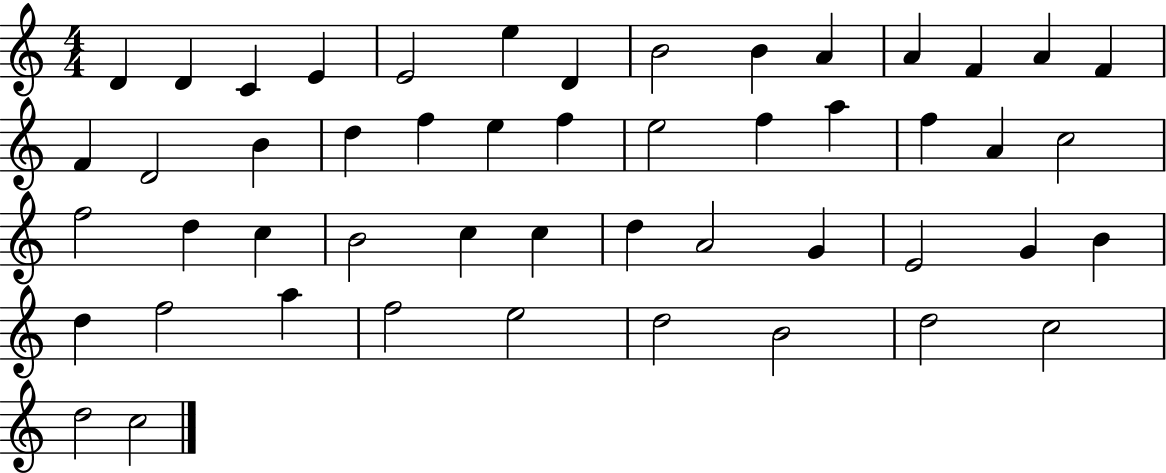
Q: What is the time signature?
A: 4/4